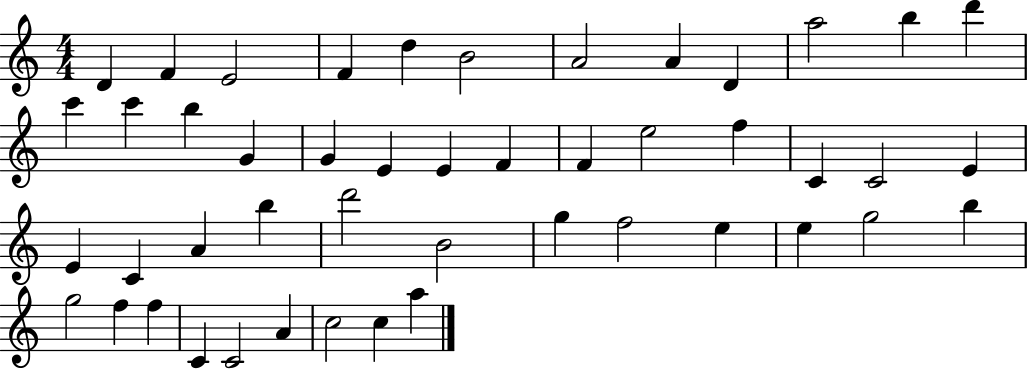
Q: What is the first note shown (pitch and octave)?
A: D4